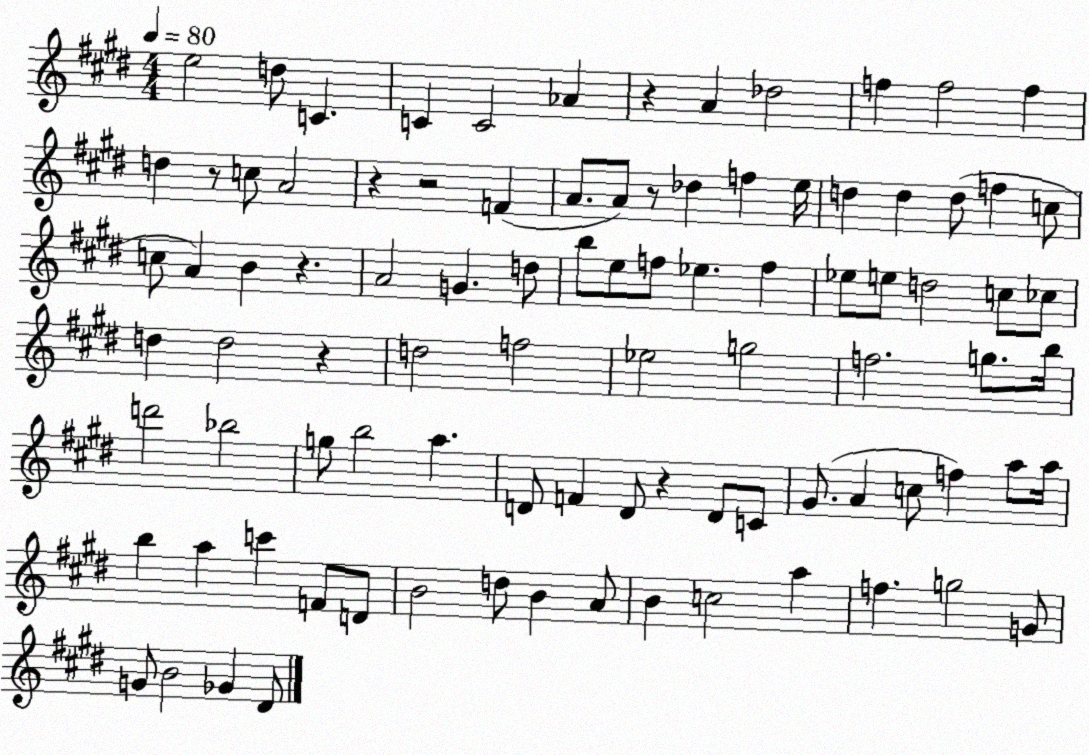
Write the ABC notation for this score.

X:1
T:
M:4/4
L:1/8
Q:1/4=80
K:E
e4 =d =C3 | =C2 =C4 _A2 | z2 A2 _d4 | =f2 =f4 =f2 |
=d2 z =c A4 | z2 z4 (=F2 | A3/2 A) z _d2 =f2 e/2 | =d2 =d2 (=d =f2 =c |
=c A2) B2 z3 | A4 =G3 =d | b e =f _e3 =f2 | _e =e =d4 =c _c |
=d2 =d4 z2 | =d4 =f4 | _e4 =g4 | =f6 =g3/2 b/2 |
=d'4 _b4 | =g b4 a3 | =D =F2 =D z2 =D =C | (G3/2 A2 =c =f2) a a/2 |
b2 a2 =c'2 =F =D | B4 =d B2 A | B2 =c4 a2 | =f3 =g4 =G |
=G B4 _G2 D |]